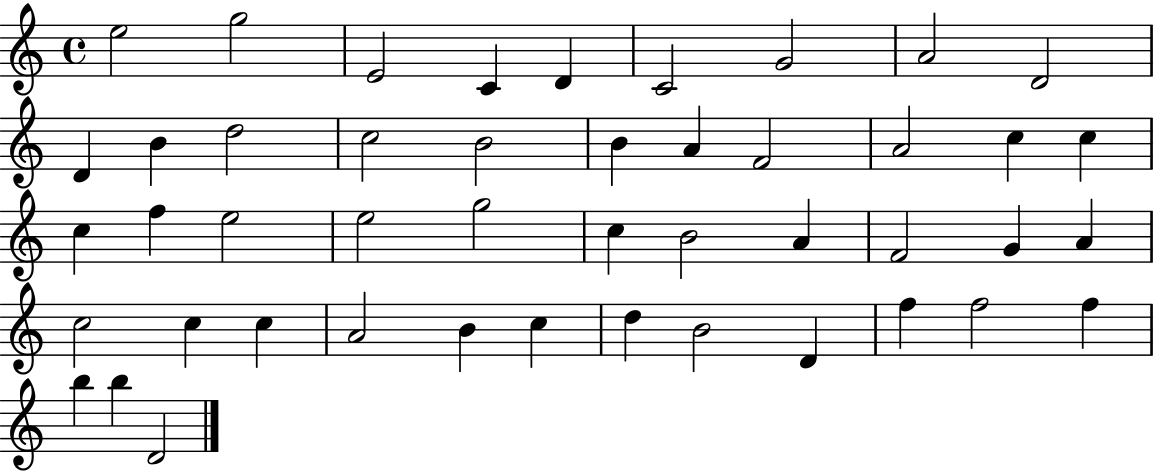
{
  \clef treble
  \time 4/4
  \defaultTimeSignature
  \key c \major
  e''2 g''2 | e'2 c'4 d'4 | c'2 g'2 | a'2 d'2 | \break d'4 b'4 d''2 | c''2 b'2 | b'4 a'4 f'2 | a'2 c''4 c''4 | \break c''4 f''4 e''2 | e''2 g''2 | c''4 b'2 a'4 | f'2 g'4 a'4 | \break c''2 c''4 c''4 | a'2 b'4 c''4 | d''4 b'2 d'4 | f''4 f''2 f''4 | \break b''4 b''4 d'2 | \bar "|."
}